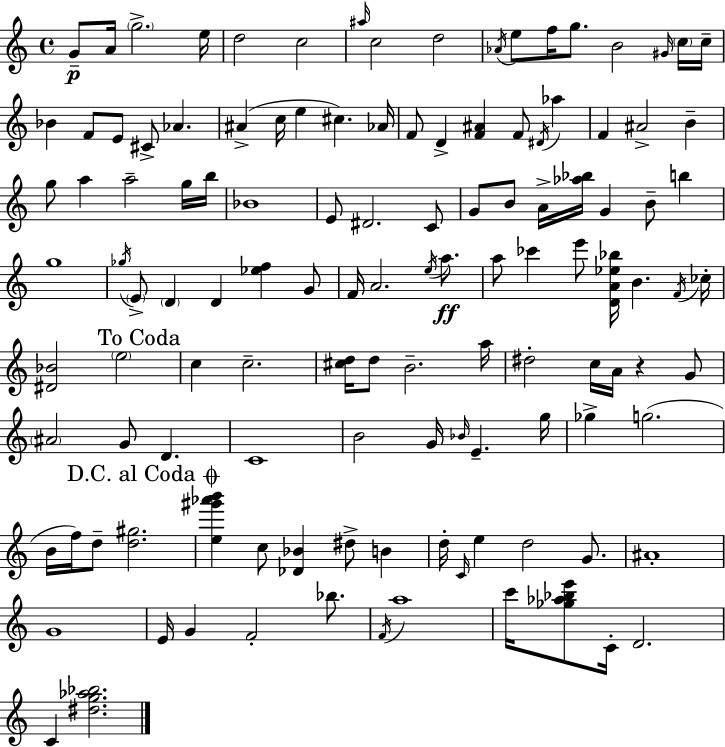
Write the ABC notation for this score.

X:1
T:
M:C
L:1/8
K:Am
!p!!tenuto!G A/2 !accent!g6 e/2 | d4 c4 | {^a/2} c4 d4 | {/_A/2} e f/2 g3/2 B4 {^G/2} c/2 !tenuto!c/2 |
_B2 F E !accent!^C _A3 | (!accent!^A2 c/2 e2 ^c3) _A/2 | F !accent!D2 [F^A]2 F {/^D/2} _a2 | F2 !accent!^A4 !tenuto!B2 |
g a2 !tenuto!a4 g/2 b/2 | _B8 | E ^D6 C | G B !accent!A/2 [_a_b]/2 G2 !tenuto!=B =b2 |
g8 | {/_g/2} !accent!E D2 D2 [_ef]2 =G | F/2 A6 {/e/2} !ff!a3/2 | a _c'2 e' [DA_e_b]/2 =B3 {/F/2} ._c/2 |
[^D_B]4 e4 "^To Coda"| c2 !tenuto!c6 | [^cd]/2 d !tenuto!B6 a/2 | .^d4 c/2 A/2 z2 G |
^A4 G D3 | C8 | B4 G/2 {_B/2} !tenuto!E3 g/2 | !accent!_g2 (=g6 |
B/2 f/2) !tenuto!d [d^g]6 "^D.C. al Coda"| !coda![e^g'_a'b']2 c [_D_B]2 !accent!^d =B2 | .d/2 {C/2} e2 d4 G3/2 | .^A8 |
G8 | E/2 G2 .F4 _b3/2 | {/F/2} a8 | c'/2 [_g_a_be'] .C/2 D6 |
C2 [^dg_a_b]6 |]